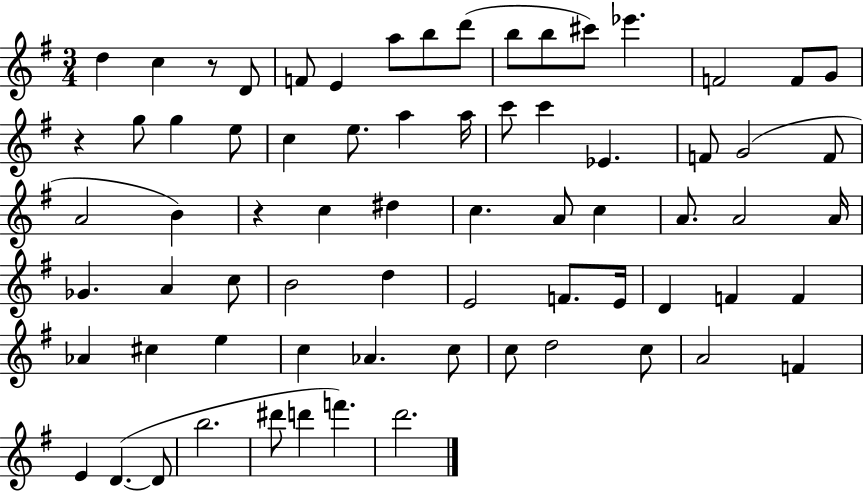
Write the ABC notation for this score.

X:1
T:
M:3/4
L:1/8
K:G
d2 c2 z D | =F E2 a b (d' | b b ^c') _e'3 | =F4 =F G |
z2 g g2 e | c2 e3/2 a2 a/2 | c' c'2 _E3 | =F (G4 =F |
A4 B2) | z2 c2 ^d2 | c3 A c2 | A3/2 A4 A/2 |
_G3 A2 c | B4 d2 | E4 =F3/2 E/2 | D2 =F2 =F2 |
_A2 ^c2 e2 | c2 _A3 c | c d4 c | A4 =F2 |
E2 (D3- D | b6 | ^d' =d'2 =f'3) | d'6 |]